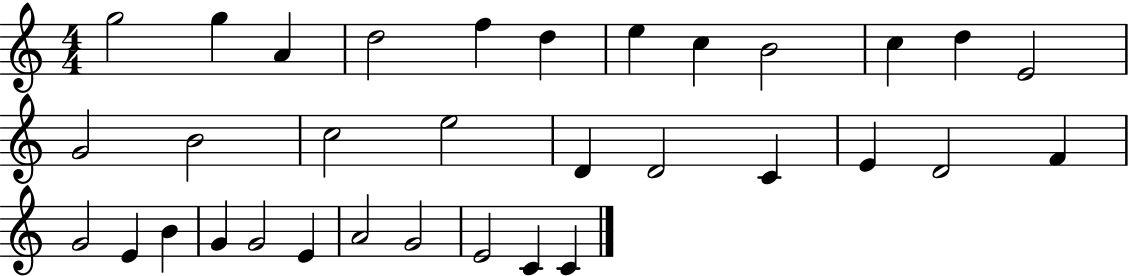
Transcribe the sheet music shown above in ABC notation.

X:1
T:
M:4/4
L:1/8
K:C
g4 g2 A2 | d4 f2 d2 | e2 c2 B4 | c2 d2 E4 |
G4 B4 | c4 e4 | D2 D4 C2 | E2 D4 F2 |
G4 E2 B2 | G2 G4 E2 | A4 G4 | E4 C2 C2 |]